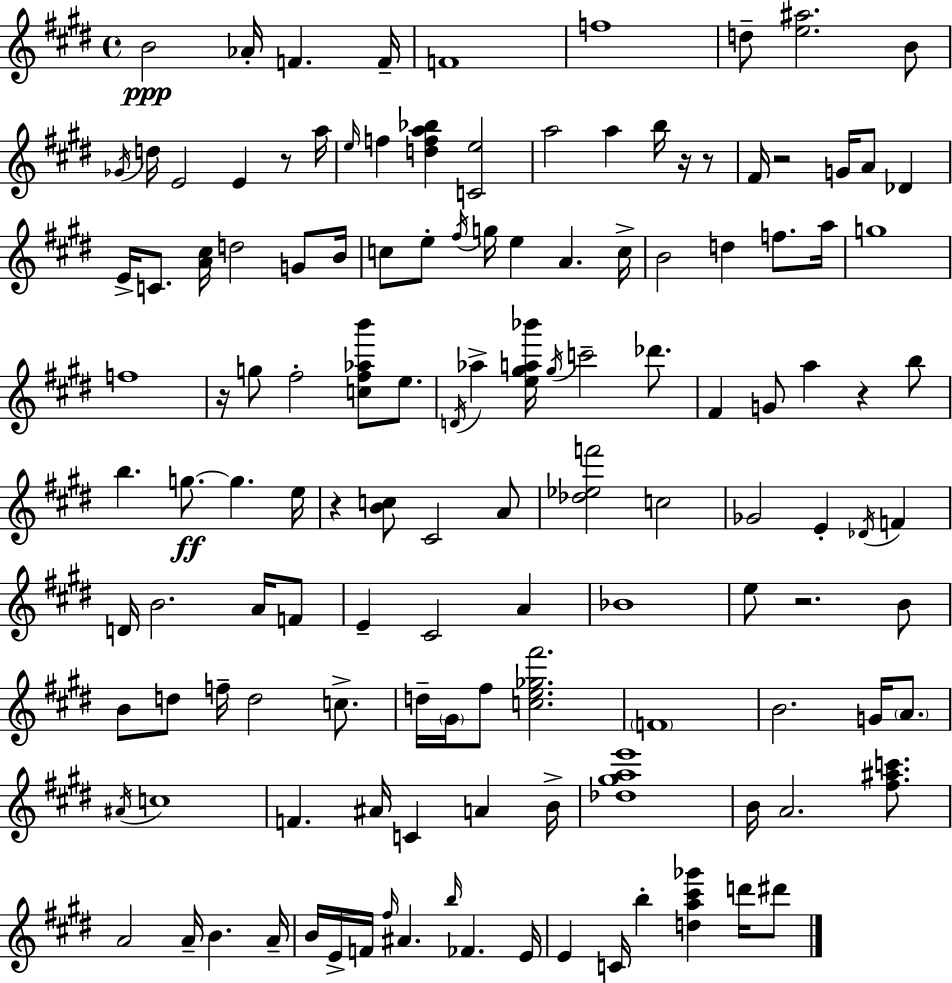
{
  \clef treble
  \time 4/4
  \defaultTimeSignature
  \key e \major
  b'2\ppp aes'16-. f'4. f'16-- | f'1 | f''1 | d''8-- <e'' ais''>2. b'8 | \break \acciaccatura { ges'16 } d''16 e'2 e'4 r8 a''16 | \grace { e''16 } f''4 <d'' f'' a'' bes''>4 <c' e''>2 | a''2 a''4 b''16 r16 r8 | fis'16 r2 g'16 a'8 des'4 | \break e'16-> c'8. <a' cis''>16 d''2 g'8 b'16 | c''8 e''8-. \acciaccatura { fis''16 } g''16 e''4 a'4. c''16-> | b'2 d''4 f''8. a''16 | g''1 | \break f''1 | r16 g''8 fis''2-. <c'' fis'' aes'' b'''>8 e''8. | \acciaccatura { d'16 } aes''4-> <e'' gis'' a'' bes'''>16 \acciaccatura { gis''16 } c'''2-- des'''8. | fis'4 g'8 a''4 r4 b''8 | \break b''4. g''8.~\ff g''4. e''16 | r4 <b' c''>8 cis'2 a'8 | <des'' ees'' f'''>2 c''2 | ges'2 e'4-. \acciaccatura { des'16 } f'4 | \break d'16 b'2. a'16 f'8 | e'4-- cis'2 a'4 | bes'1 | e''8 r2. b'8 | \break b'8 d''8 f''16-- d''2 c''8.-> | d''16-- \parenthesize gis'16 fis''8 <c'' e'' ges'' fis'''>2. | \parenthesize f'1 | b'2. g'16 \parenthesize a'8. | \break \acciaccatura { ais'16 } c''1 | f'4. ais'16 c'4 a'4 b'16-> | <des'' gis'' a'' e'''>1 | b'16 a'2. <fis'' ais'' c'''>8. | \break a'2 a'16-- b'4. a'16-- | b'16 e'16-> f'16 \grace { fis''16 } ais'4. \grace { b''16 } fes'4. e'16 | e'4 c'16 b''4-. <d'' a'' cis''' ges'''>4 d'''16 dis'''8 | \bar "|."
}